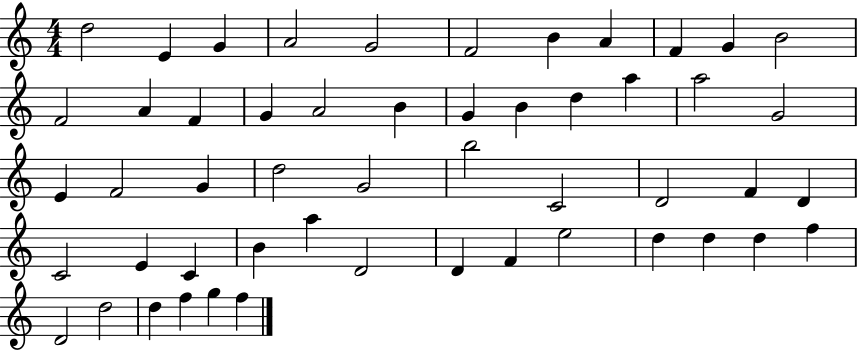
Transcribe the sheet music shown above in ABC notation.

X:1
T:
M:4/4
L:1/8
K:C
d4 E2 G2 | A4 G4 | F4 B2 A2 | F2 G2 B4 |
F4 A2 F2 | G2 A4 B2 | G2 B2 d2 a2 | a4 G4 |
E2 F4 G2 | d4 G4 | b4 C4 | D4 F2 D2 |
C4 E2 C2 | B2 a2 D4 | D2 F2 e4 | d2 d2 d2 f2 |
D4 d4 | d2 f2 g2 f2 |]